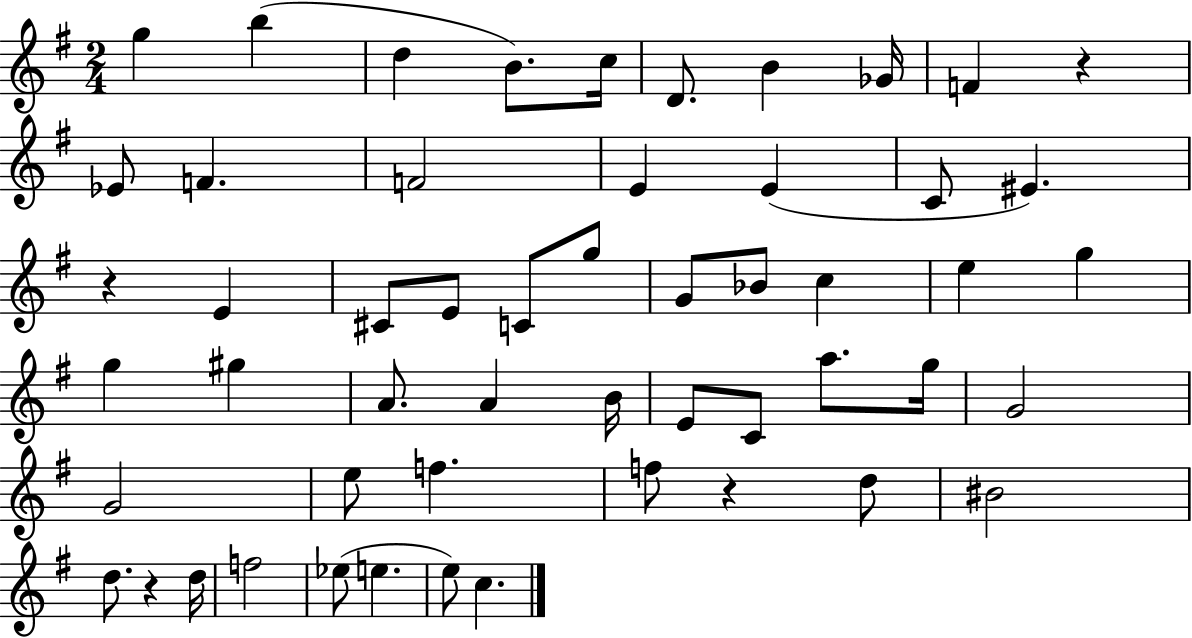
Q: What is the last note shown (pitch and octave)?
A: C5